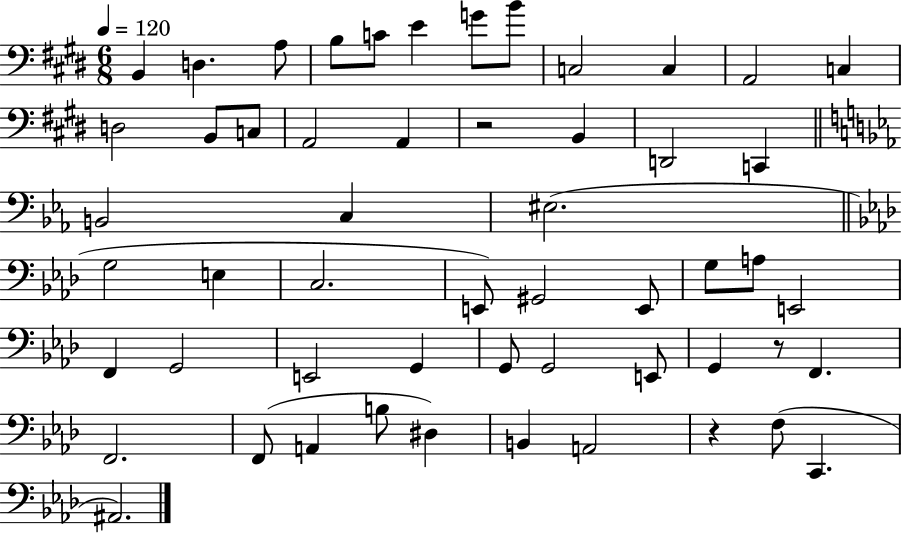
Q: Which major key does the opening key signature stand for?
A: E major